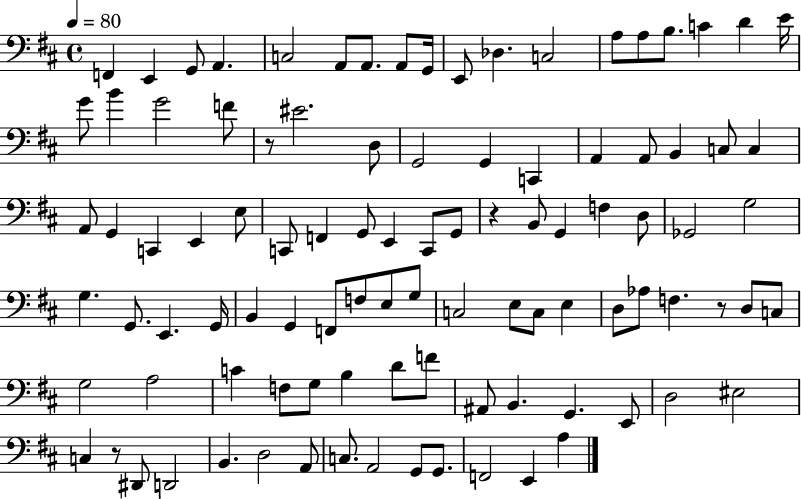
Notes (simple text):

F2/q E2/q G2/e A2/q. C3/h A2/e A2/e. A2/e G2/s E2/e Db3/q. C3/h A3/e A3/e B3/e. C4/q D4/q E4/s G4/e B4/q G4/h F4/e R/e E#4/h. D3/e G2/h G2/q C2/q A2/q A2/e B2/q C3/e C3/q A2/e G2/q C2/q E2/q E3/e C2/e F2/q G2/e E2/q C2/e G2/e R/q B2/e G2/q F3/q D3/e Gb2/h G3/h G3/q. G2/e. E2/q. G2/s B2/q G2/q F2/e F3/e E3/e G3/e C3/h E3/e C3/e E3/q D3/e Ab3/e F3/q. R/e D3/e C3/e G3/h A3/h C4/q F3/e G3/e B3/q D4/e F4/e A#2/e B2/q. G2/q. E2/e D3/h E#3/h C3/q R/e D#2/e D2/h B2/q. D3/h A2/e C3/e. A2/h G2/e G2/e. F2/h E2/q A3/q